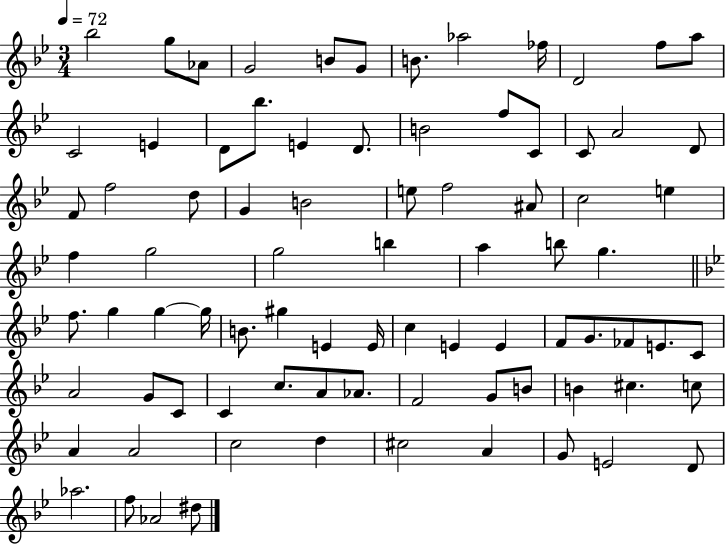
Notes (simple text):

Bb5/h G5/e Ab4/e G4/h B4/e G4/e B4/e. Ab5/h Fb5/s D4/h F5/e A5/e C4/h E4/q D4/e Bb5/e. E4/q D4/e. B4/h F5/e C4/e C4/e A4/h D4/e F4/e F5/h D5/e G4/q B4/h E5/e F5/h A#4/e C5/h E5/q F5/q G5/h G5/h B5/q A5/q B5/e G5/q. F5/e. G5/q G5/q G5/s B4/e. G#5/q E4/q E4/s C5/q E4/q E4/q F4/e G4/e. Fb4/e E4/e. C4/e A4/h G4/e C4/e C4/q C5/e. A4/e Ab4/e. F4/h G4/e B4/e B4/q C#5/q. C5/e A4/q A4/h C5/h D5/q C#5/h A4/q G4/e E4/h D4/e Ab5/h. F5/e Ab4/h D#5/e